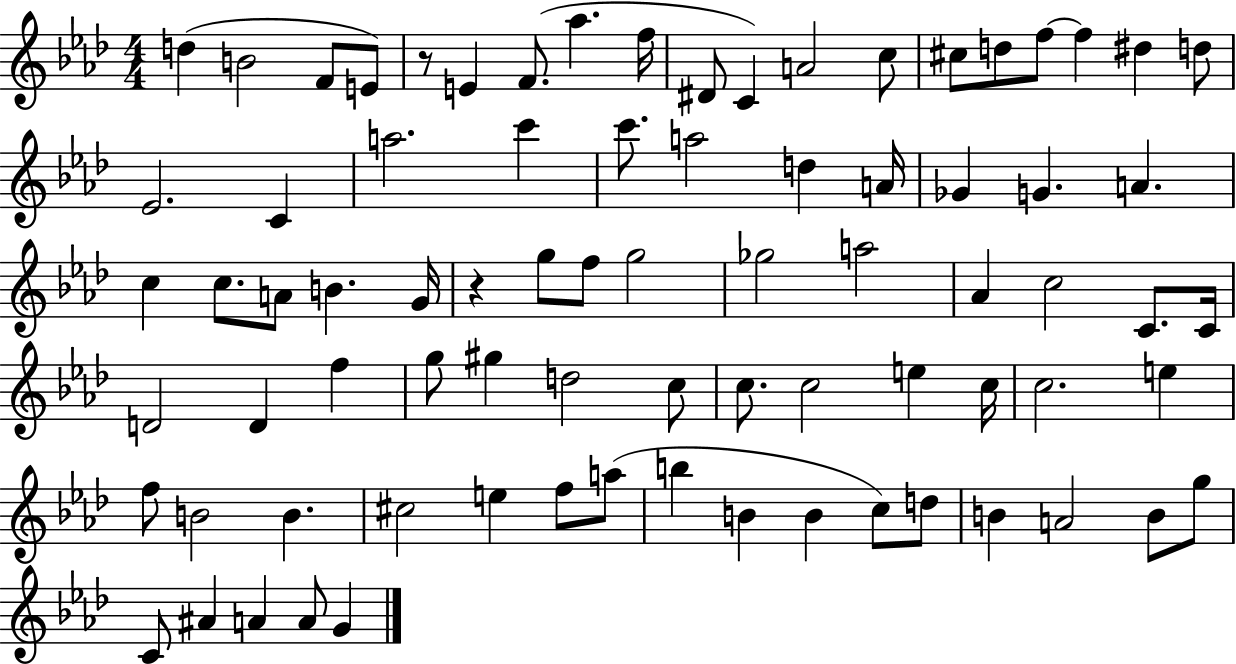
{
  \clef treble
  \numericTimeSignature
  \time 4/4
  \key aes \major
  d''4( b'2 f'8 e'8) | r8 e'4 f'8.( aes''4. f''16 | dis'8 c'4) a'2 c''8 | cis''8 d''8 f''8~ f''4 dis''4 d''8 | \break ees'2. c'4 | a''2. c'''4 | c'''8. a''2 d''4 a'16 | ges'4 g'4. a'4. | \break c''4 c''8. a'8 b'4. g'16 | r4 g''8 f''8 g''2 | ges''2 a''2 | aes'4 c''2 c'8. c'16 | \break d'2 d'4 f''4 | g''8 gis''4 d''2 c''8 | c''8. c''2 e''4 c''16 | c''2. e''4 | \break f''8 b'2 b'4. | cis''2 e''4 f''8 a''8( | b''4 b'4 b'4 c''8) d''8 | b'4 a'2 b'8 g''8 | \break c'8 ais'4 a'4 a'8 g'4 | \bar "|."
}